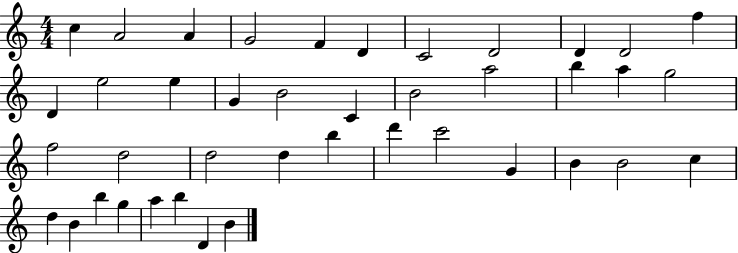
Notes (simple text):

C5/q A4/h A4/q G4/h F4/q D4/q C4/h D4/h D4/q D4/h F5/q D4/q E5/h E5/q G4/q B4/h C4/q B4/h A5/h B5/q A5/q G5/h F5/h D5/h D5/h D5/q B5/q D6/q C6/h G4/q B4/q B4/h C5/q D5/q B4/q B5/q G5/q A5/q B5/q D4/q B4/q